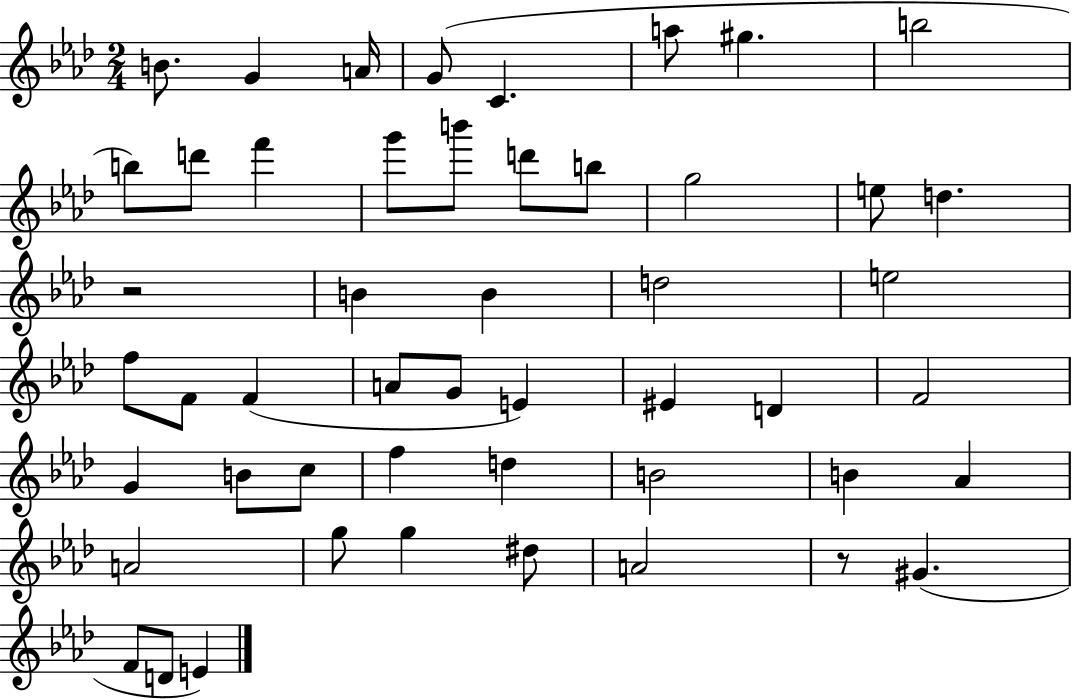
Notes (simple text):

B4/e. G4/q A4/s G4/e C4/q. A5/e G#5/q. B5/h B5/e D6/e F6/q G6/e B6/e D6/e B5/e G5/h E5/e D5/q. R/h B4/q B4/q D5/h E5/h F5/e F4/e F4/q A4/e G4/e E4/q E#4/q D4/q F4/h G4/q B4/e C5/e F5/q D5/q B4/h B4/q Ab4/q A4/h G5/e G5/q D#5/e A4/h R/e G#4/q. F4/e D4/e E4/q